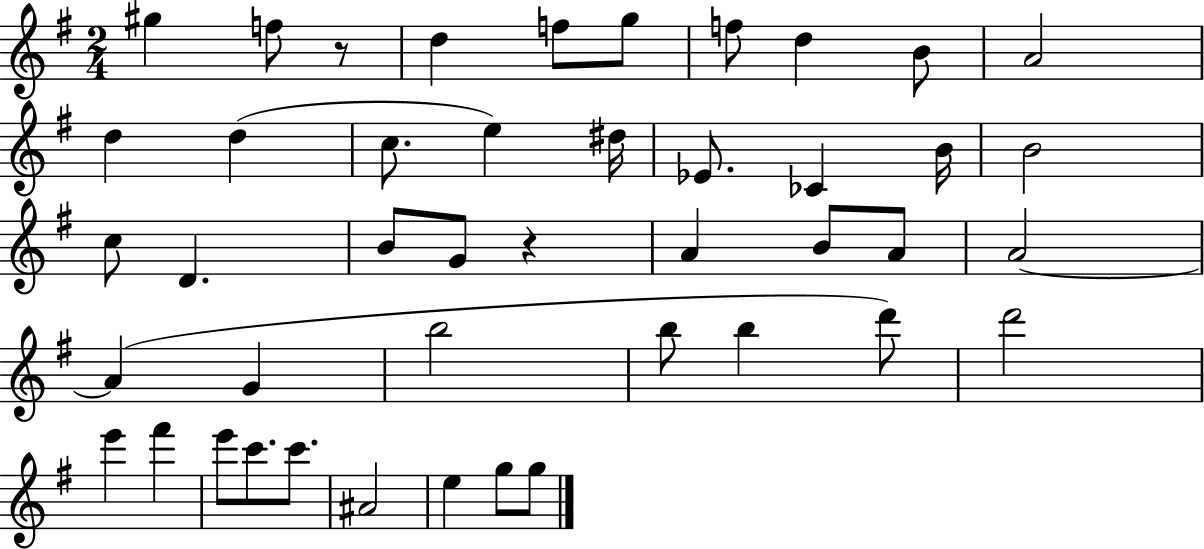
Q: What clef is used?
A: treble